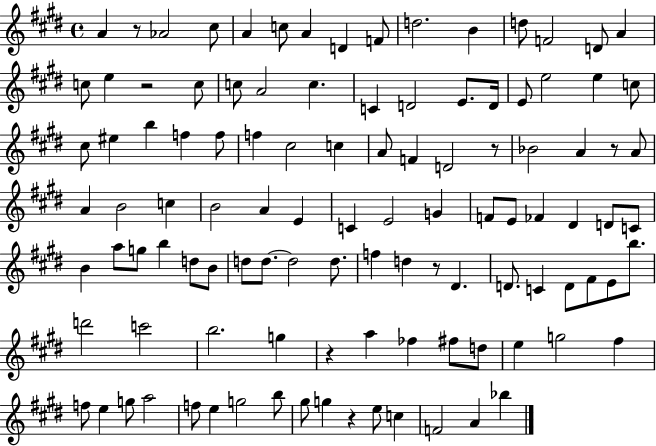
X:1
T:
M:C
L:1/8
K:E
A2 z _A4 c | A2 =c A2 =D2 =F | =d6 B2 | =d =F4 =D A2 |
=c e2 z4 =c | =c A4 =c3 | =C2 =D4 E3/2 =D/2 | E e4 e2 =c |
c ^e2 b2 =f2 =f | =f2 c4 =c2 | A =F2 =D4 z | _B4 A2 z A |
A2 B4 =c2 | B4 A2 E2 | =C2 E4 =G2 | =F E _F2 D2 =D =C |
B2 a =g b2 =d B | =d =d3/2- =d4 =d3/2 | =f2 =d2 z ^D3 | =D3/2 =C2 =D F E b3/2 |
=d'4 =c'4 | b6 =g2 | z2 a2 _f2 ^f =d | e2 =g4 f2 |
=f e2 =g a4 | =f e2 =g4 b | g =g2 z2 e =c2 | =F4 A2 _b2 |]